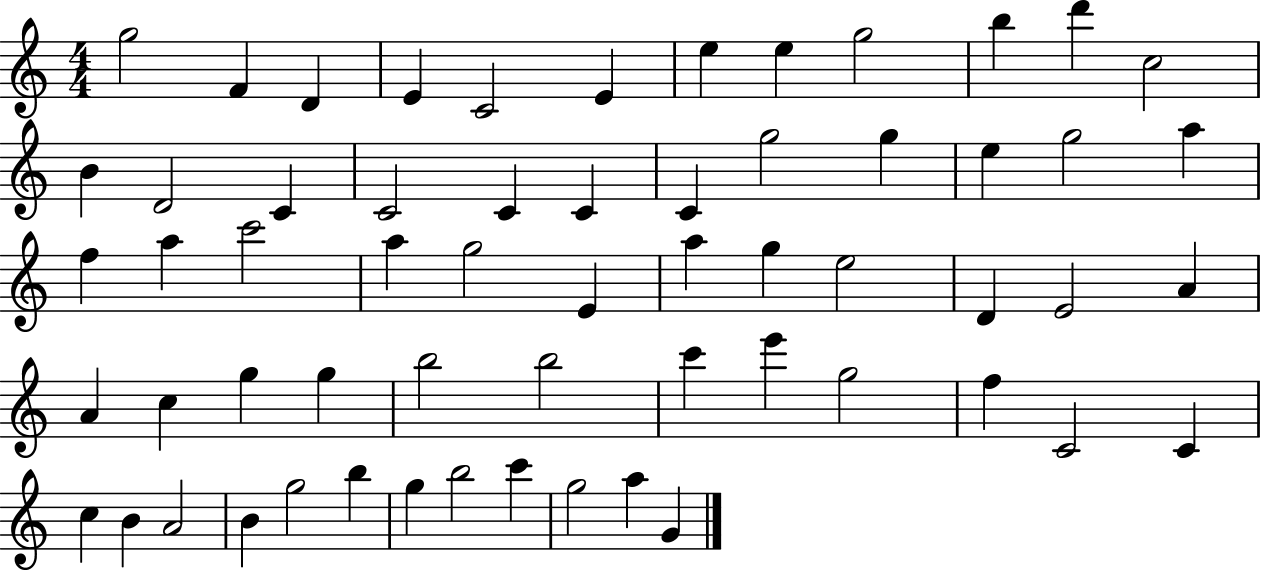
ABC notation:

X:1
T:
M:4/4
L:1/8
K:C
g4 F2 D2 | E2 C4 E2 | e2 e2 g4 | b2 d'2 c4 |
B2 D4 C2 | C4 C2 C2 | C2 g4 g2 | e2 g4 a2 |
f2 a2 c'4 | a2 g4 E2 | a2 g2 e4 | D2 E4 A2 |
A2 c2 g2 g2 | b4 b4 | c'2 e'2 g4 | f2 C4 C2 |
c2 B2 A4 | B2 g4 b2 | g2 b4 c'2 | g4 a2 G2 |]